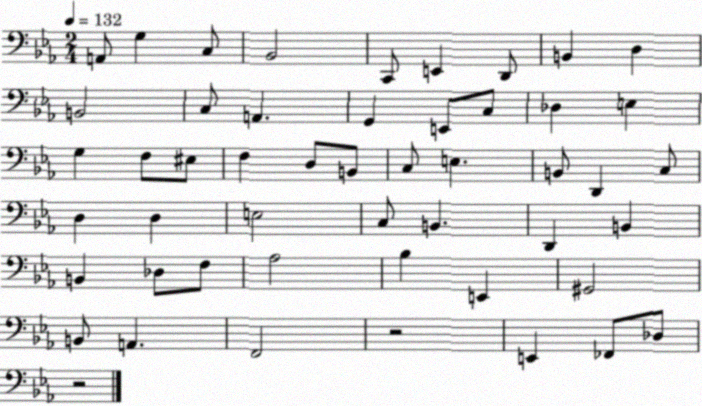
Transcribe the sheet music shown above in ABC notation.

X:1
T:
M:2/4
L:1/8
Q:1/4=132
K:Eb clef=bass
=A,, G,2 C, | B,,4 | C,, =E,,2 D,, | =B,,2 D,2 |
=B,,4 | C, =A,,3 | G,,2 =E,, C, | _D,2 =E,2 |
G,2 F, ^E, | F,2 D, =B,, | C, =E,3 | =B,, D,,2 C, |
D,2 D,2 | =E,4 | C, =B,,3 | D,,2 =B,,2 |
=B,,2 _D, F, | A,4 | B,2 =E,,2 | ^G,,4 |
=B,, =A,,3 | F,,4 | z4 | =E,,2 _F,, _D, |
z4 |]